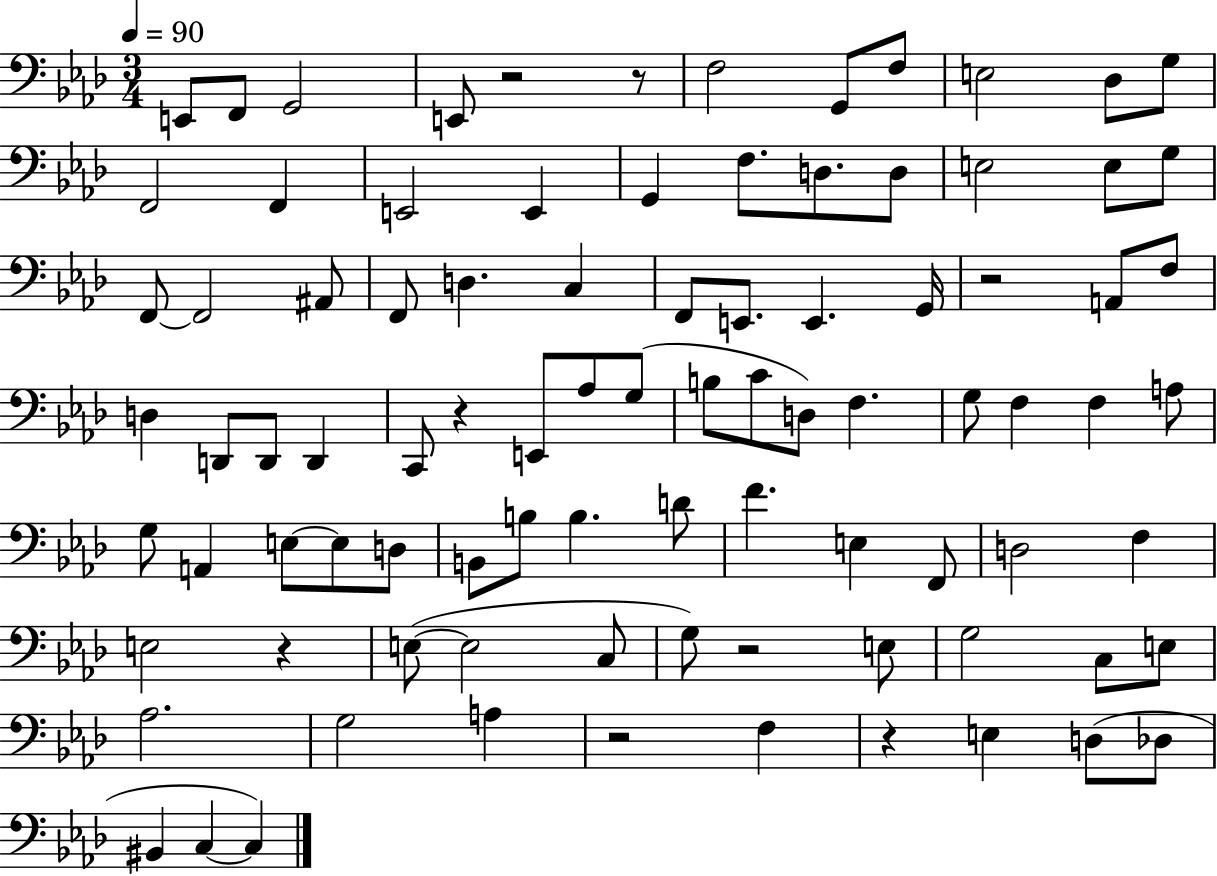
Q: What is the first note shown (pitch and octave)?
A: E2